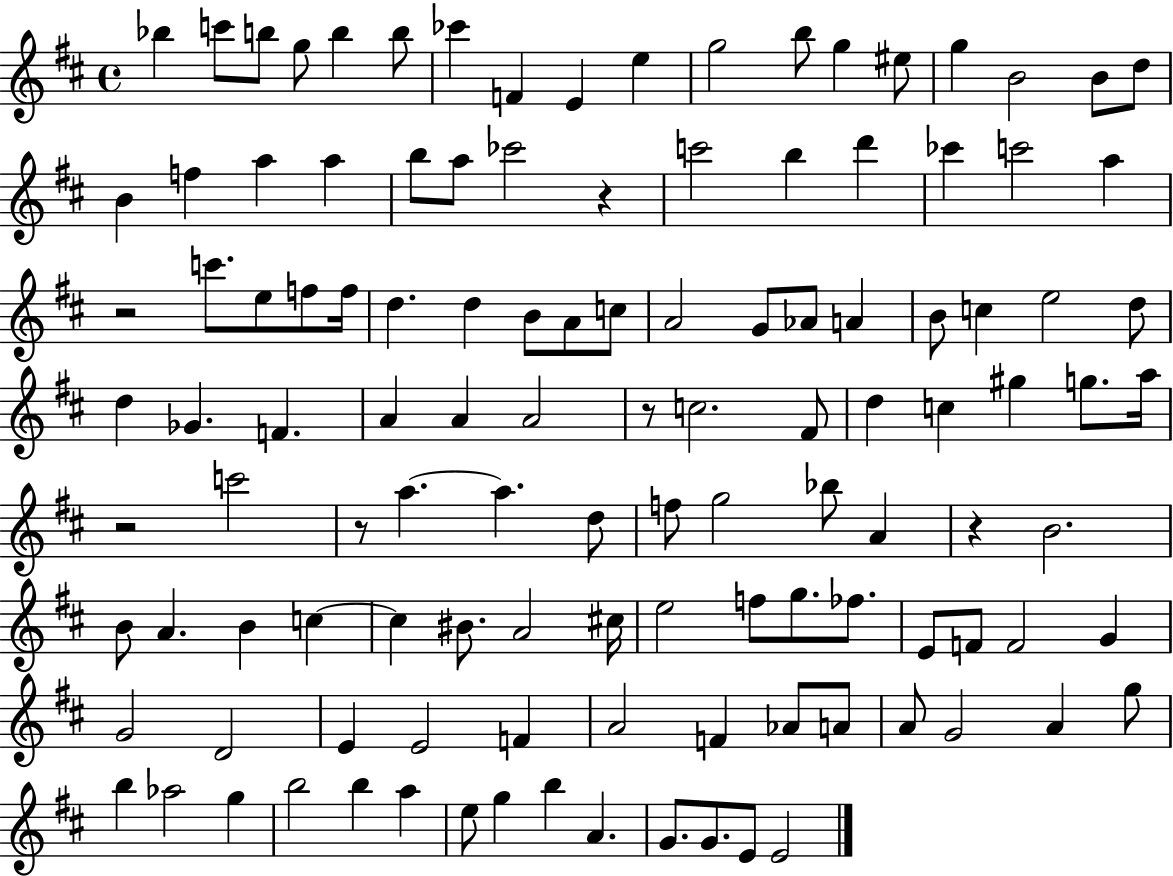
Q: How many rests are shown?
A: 6